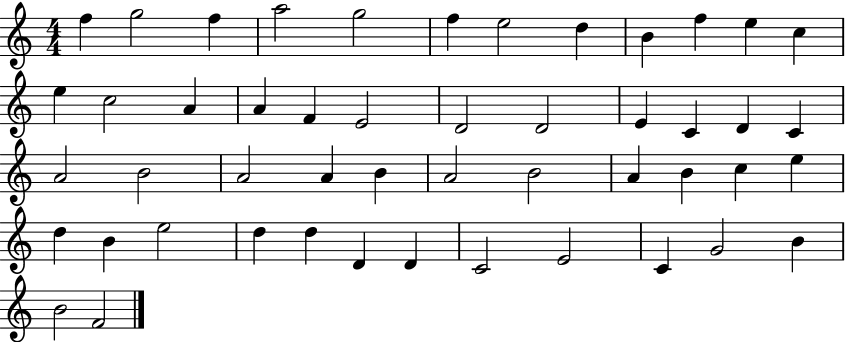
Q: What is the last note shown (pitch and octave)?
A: F4